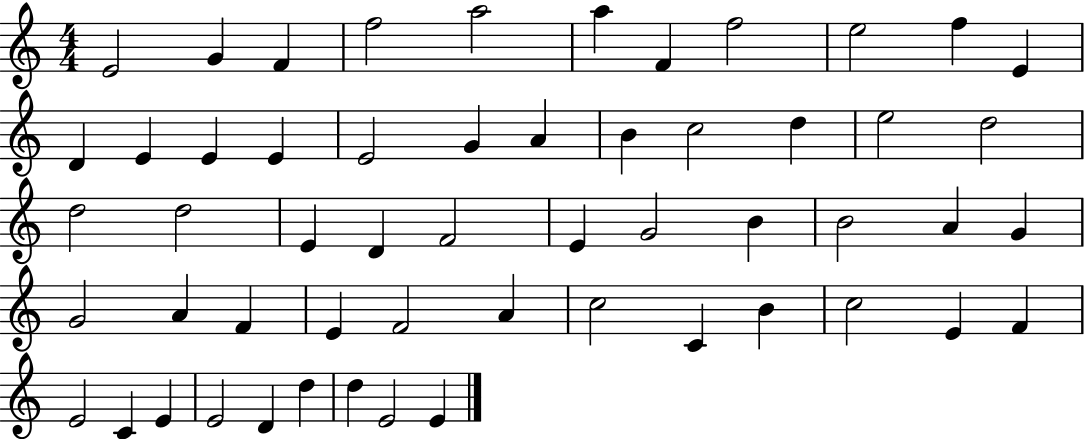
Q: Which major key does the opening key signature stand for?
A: C major